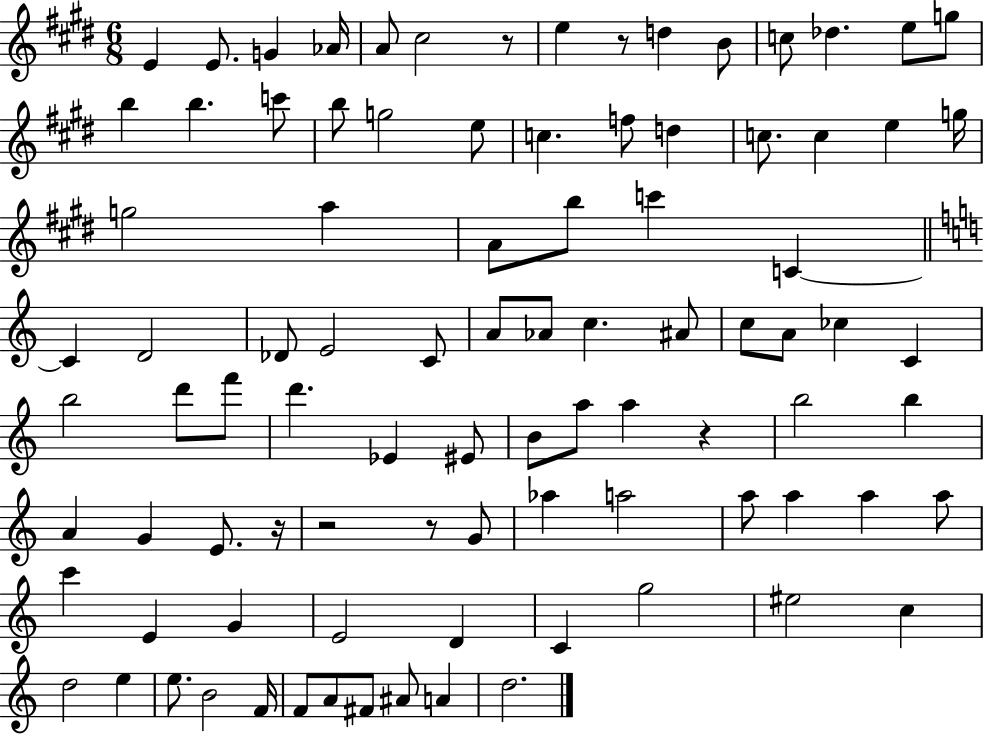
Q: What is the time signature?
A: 6/8